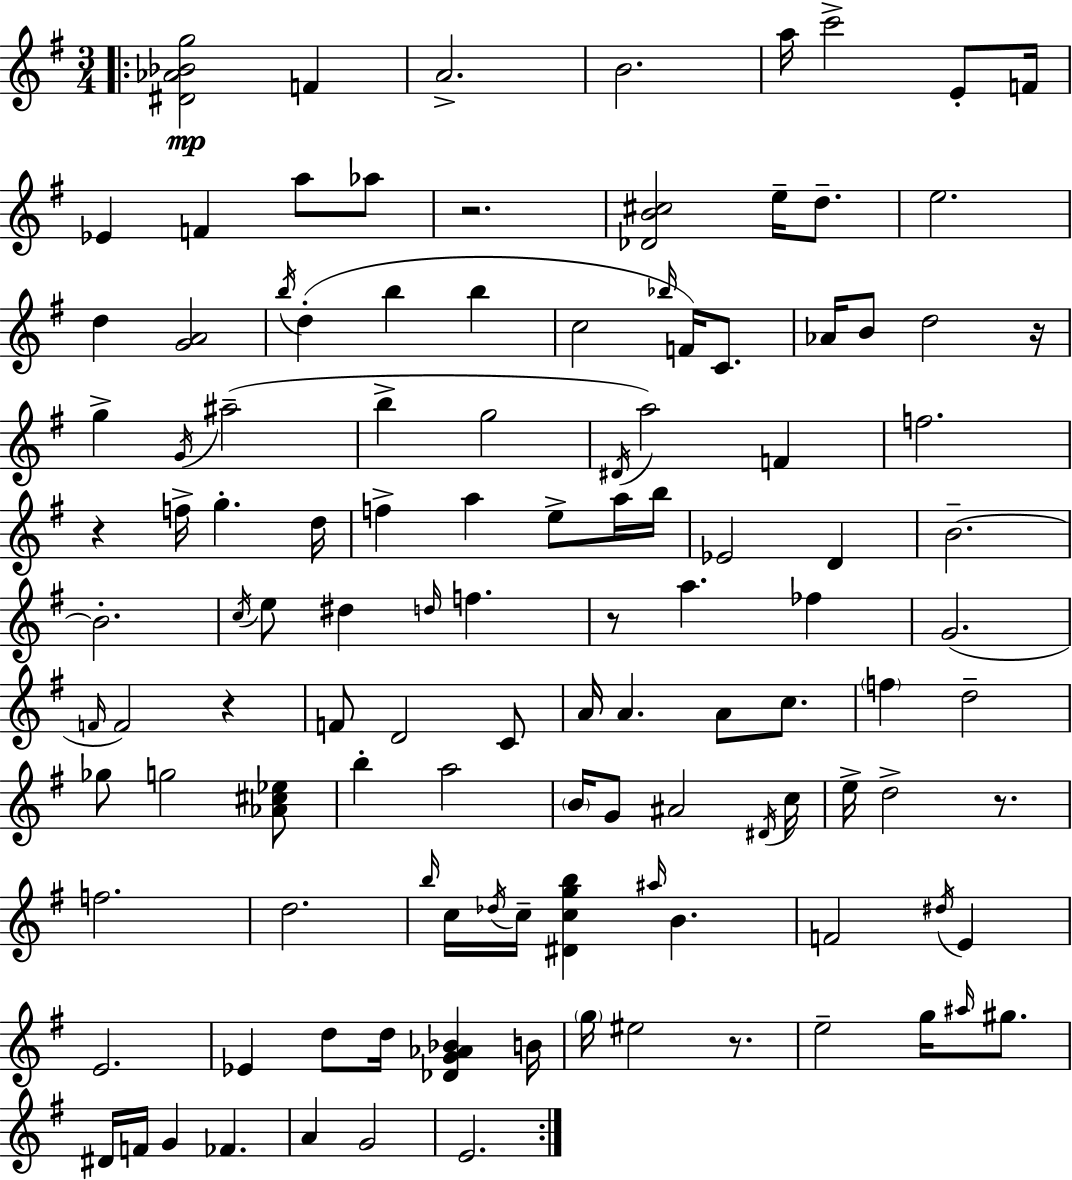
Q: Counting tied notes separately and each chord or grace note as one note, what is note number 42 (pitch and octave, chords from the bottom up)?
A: F5